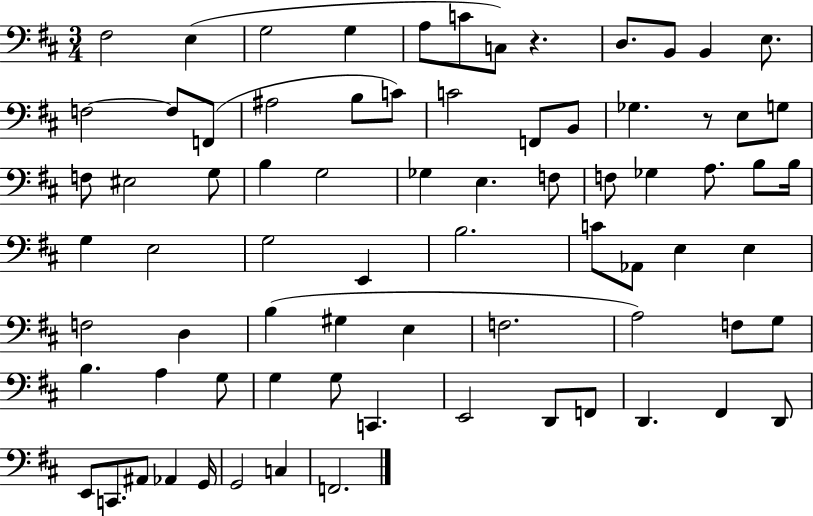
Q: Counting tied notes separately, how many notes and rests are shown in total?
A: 76